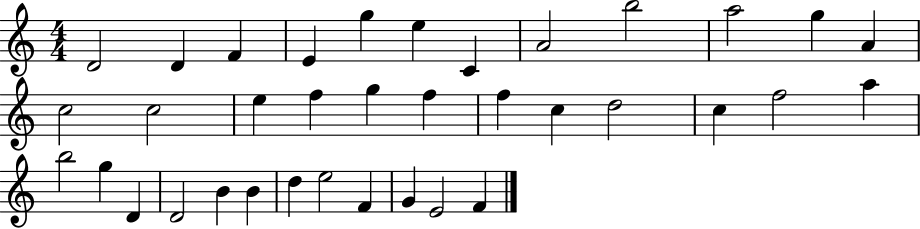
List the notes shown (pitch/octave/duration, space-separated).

D4/h D4/q F4/q E4/q G5/q E5/q C4/q A4/h B5/h A5/h G5/q A4/q C5/h C5/h E5/q F5/q G5/q F5/q F5/q C5/q D5/h C5/q F5/h A5/q B5/h G5/q D4/q D4/h B4/q B4/q D5/q E5/h F4/q G4/q E4/h F4/q